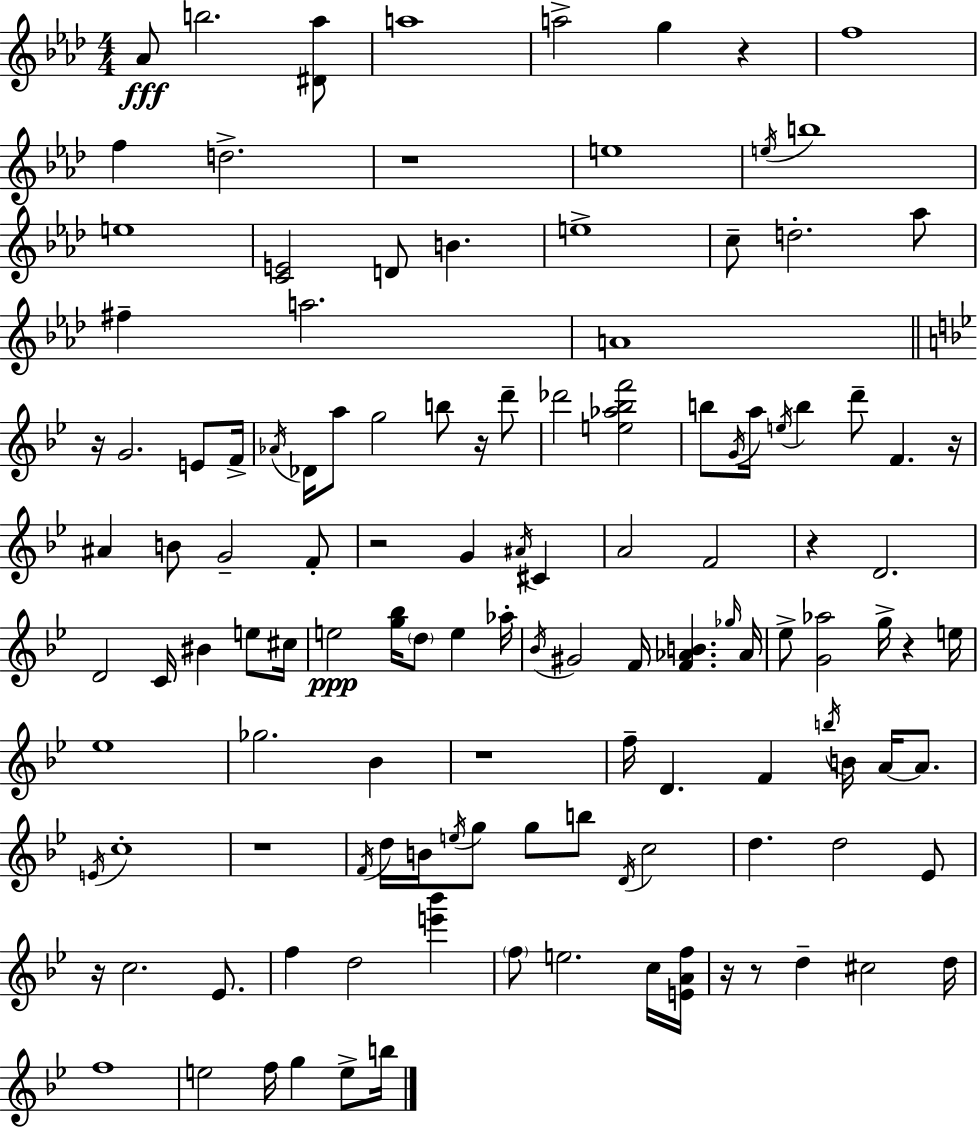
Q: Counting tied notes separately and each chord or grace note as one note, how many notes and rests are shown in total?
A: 126